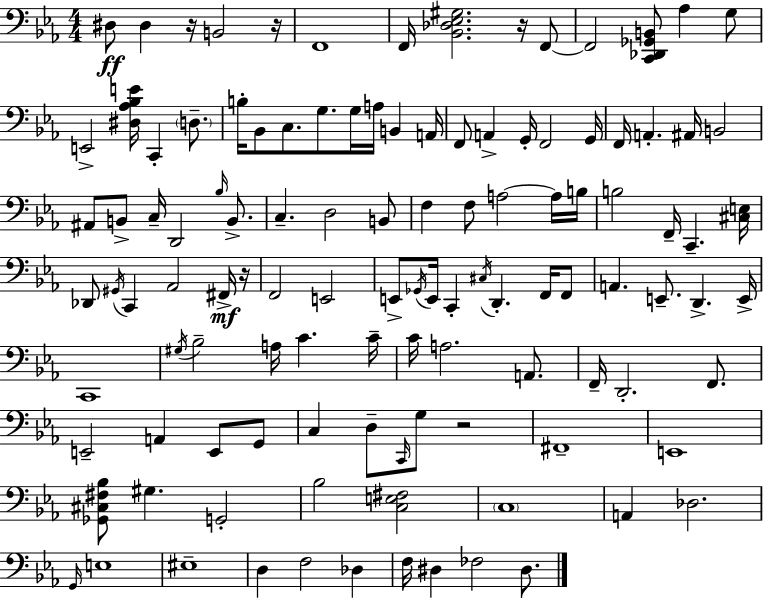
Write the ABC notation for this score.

X:1
T:
M:4/4
L:1/8
K:Cm clef=bass
!ff!^D, ^D,2 z/2 =B,,4 z/2 | F,,8 | F,,/2 [B,,_D,E,^G,]6 z/2 F,,- | F,,4 [C,,_D,,_G,,=B,,] A,2 =G, |
!accent!=E,,4 [^D,A,B,=E]/2 .C,,2 !tenuto!=D,3/2 | .=B,/2 _B,, C,3/2 G,3/2 G,/2 =A,/2 =B,,2 =A,,/2 | F,, !accent!=A,,2 .G,,/2 F,,4 G,,/2 | F,,/2 .=A,,3 ^A,,/2 =B,,4 |
^A,, !accent!=B,, !tenuto!C,/2 D,,4 {_B,/2} !accent!=B,,3/2 | !tenuto!C,3 D,4 =B,, | F,2 F, =A,4- =A,/2 =B,/2 | =B,4 !tenuto!F,,/2 !tenuto!C,,3 [^C,=E,]/2 |
_D,, {/^G,,/2} C,,2 A,,4 !mf!!accent!^F,,/2 z/2 | F,,4 =E,,4 | !accent!=E,, {/_G,,/2} =E,,/2 .C,,2 {/^C,/2} .D,,3 F,,/2 F,, | =A,,3 !tenuto!=E,,3/2 !accent!D,,3 !accent!=E,,/2 |
C,,8 | {/^G,/2} !tenuto!B,4 =A,/2 C3 !tenuto!C/2 | C/2 =A,6 =A,,3/2 | !tenuto!F,,/2 .D,,6 F,,3/2 |
!tenuto!=E,,4 =A,,2 =E,, G,, | C,2 !tenuto!D, {C,,/2} G, z4 | !tenuto!^F,,8 | =E,,8 |
[_G,,^C,^F,B,] ^G,3 .=G,,4 | B,4 [C,=E,^F,]4 | C,8 | =A,,2 _D,6 |
{G,,/2} =E,8 | !tenuto!^E,8 | D,2 F,4 _D,2 | F,/2 ^D,2 _F,4 ^D,3/2 |]